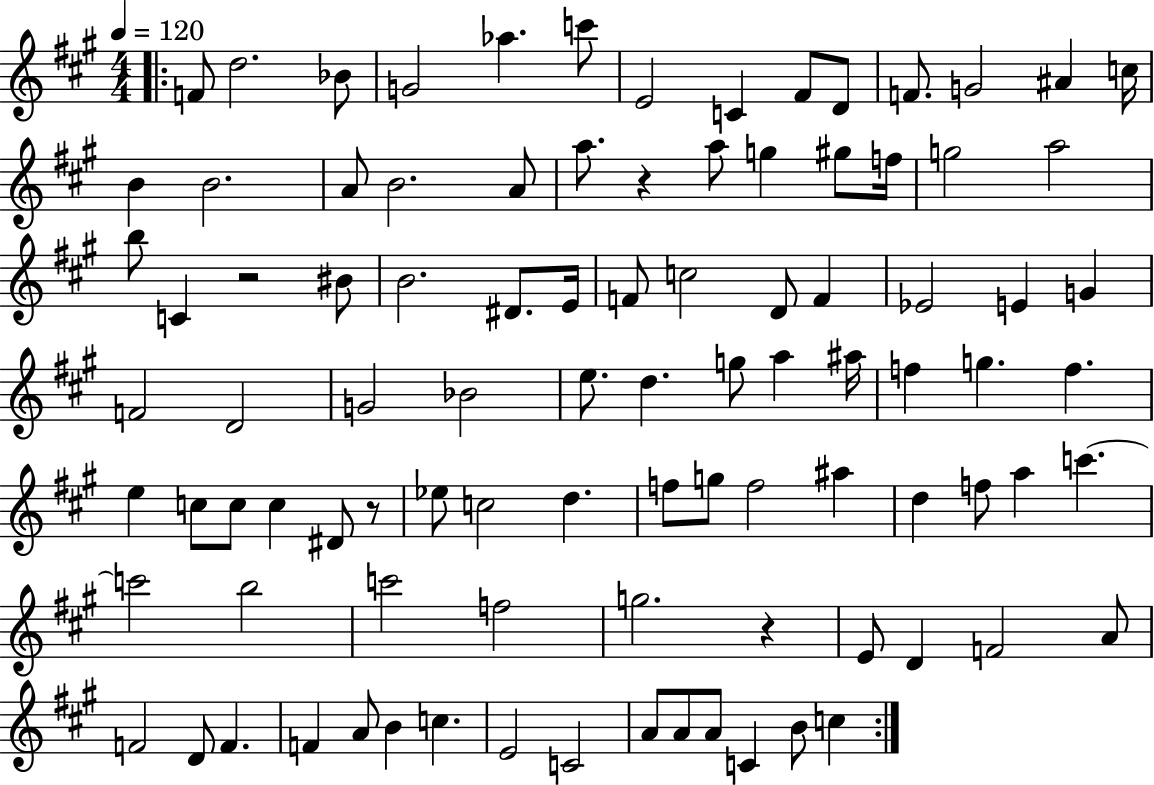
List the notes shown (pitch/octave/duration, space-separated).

F4/e D5/h. Bb4/e G4/h Ab5/q. C6/e E4/h C4/q F#4/e D4/e F4/e. G4/h A#4/q C5/s B4/q B4/h. A4/e B4/h. A4/e A5/e. R/q A5/e G5/q G#5/e F5/s G5/h A5/h B5/e C4/q R/h B#4/e B4/h. D#4/e. E4/s F4/e C5/h D4/e F4/q Eb4/h E4/q G4/q F4/h D4/h G4/h Bb4/h E5/e. D5/q. G5/e A5/q A#5/s F5/q G5/q. F5/q. E5/q C5/e C5/e C5/q D#4/e R/e Eb5/e C5/h D5/q. F5/e G5/e F5/h A#5/q D5/q F5/e A5/q C6/q. C6/h B5/h C6/h F5/h G5/h. R/q E4/e D4/q F4/h A4/e F4/h D4/e F4/q. F4/q A4/e B4/q C5/q. E4/h C4/h A4/e A4/e A4/e C4/q B4/e C5/q